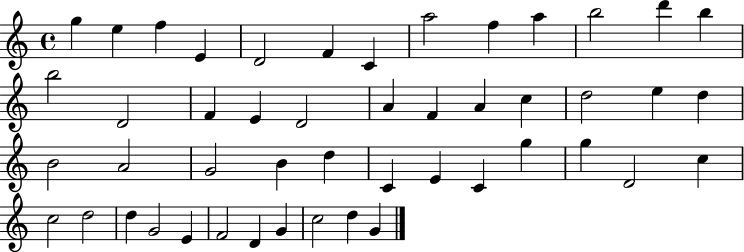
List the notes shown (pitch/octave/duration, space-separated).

G5/q E5/q F5/q E4/q D4/h F4/q C4/q A5/h F5/q A5/q B5/h D6/q B5/q B5/h D4/h F4/q E4/q D4/h A4/q F4/q A4/q C5/q D5/h E5/q D5/q B4/h A4/h G4/h B4/q D5/q C4/q E4/q C4/q G5/q G5/q D4/h C5/q C5/h D5/h D5/q G4/h E4/q F4/h D4/q G4/q C5/h D5/q G4/q